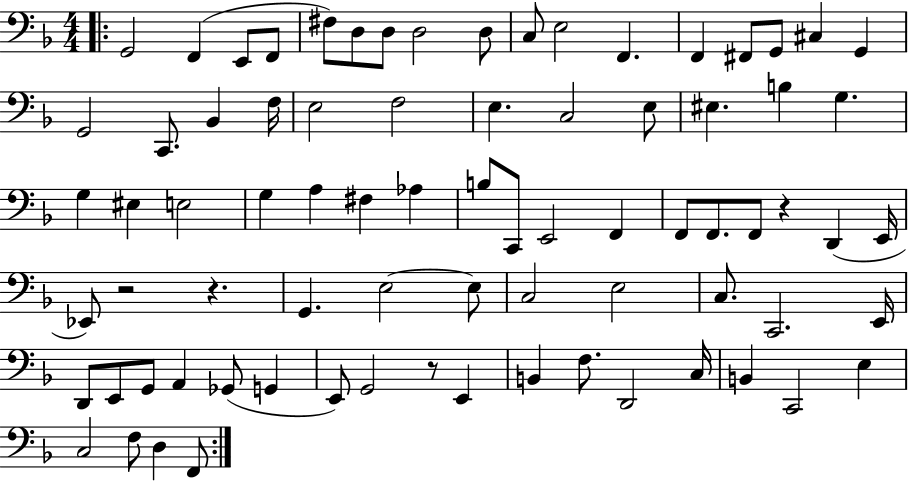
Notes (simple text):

G2/h F2/q E2/e F2/e F#3/e D3/e D3/e D3/h D3/e C3/e E3/h F2/q. F2/q F#2/e G2/e C#3/q G2/q G2/h C2/e. Bb2/q F3/s E3/h F3/h E3/q. C3/h E3/e E#3/q. B3/q G3/q. G3/q E#3/q E3/h G3/q A3/q F#3/q Ab3/q B3/e C2/e E2/h F2/q F2/e F2/e. F2/e R/q D2/q E2/s Eb2/e R/h R/q. G2/q. E3/h E3/e C3/h E3/h C3/e. C2/h. E2/s D2/e E2/e G2/e A2/q Gb2/e G2/q E2/e G2/h R/e E2/q B2/q F3/e. D2/h C3/s B2/q C2/h E3/q C3/h F3/e D3/q F2/e